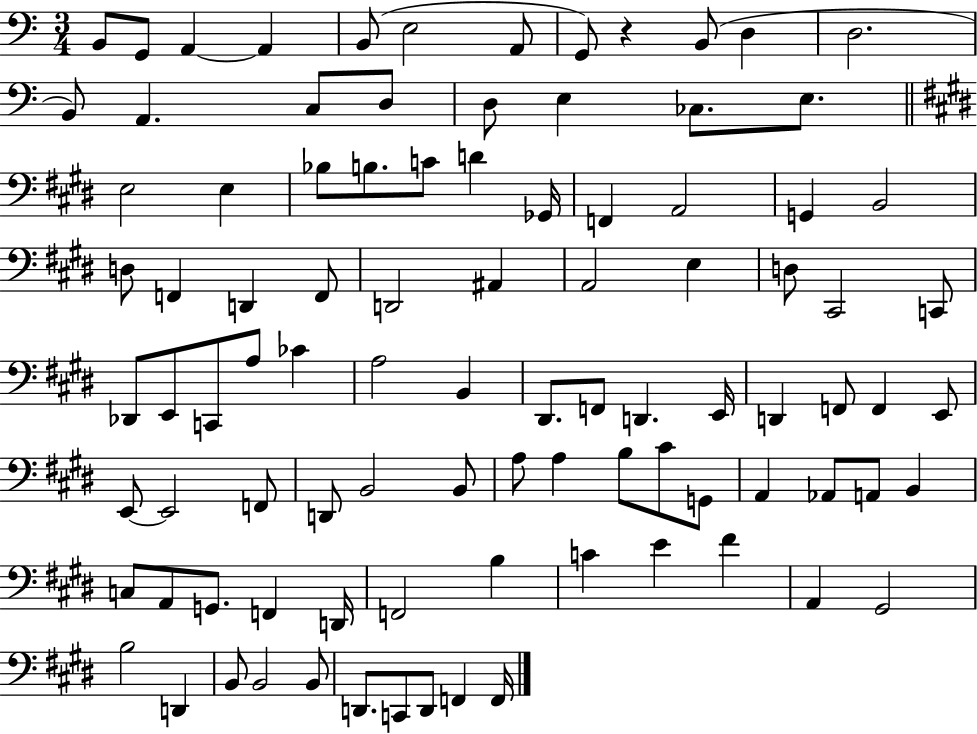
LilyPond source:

{
  \clef bass
  \numericTimeSignature
  \time 3/4
  \key c \major
  b,8 g,8 a,4~ a,4 | b,8( e2 a,8 | g,8) r4 b,8( d4 | d2. | \break b,8) a,4. c8 d8 | d8 e4 ces8. e8. | \bar "||" \break \key e \major e2 e4 | bes8 b8. c'8 d'4 ges,16 | f,4 a,2 | g,4 b,2 | \break d8 f,4 d,4 f,8 | d,2 ais,4 | a,2 e4 | d8 cis,2 c,8 | \break des,8 e,8 c,8 a8 ces'4 | a2 b,4 | dis,8. f,8 d,4. e,16 | d,4 f,8 f,4 e,8 | \break e,8~ e,2 f,8 | d,8 b,2 b,8 | a8 a4 b8 cis'8 g,8 | a,4 aes,8 a,8 b,4 | \break c8 a,8 g,8. f,4 d,16 | f,2 b4 | c'4 e'4 fis'4 | a,4 gis,2 | \break b2 d,4 | b,8 b,2 b,8 | d,8. c,8 d,8 f,4 f,16 | \bar "|."
}